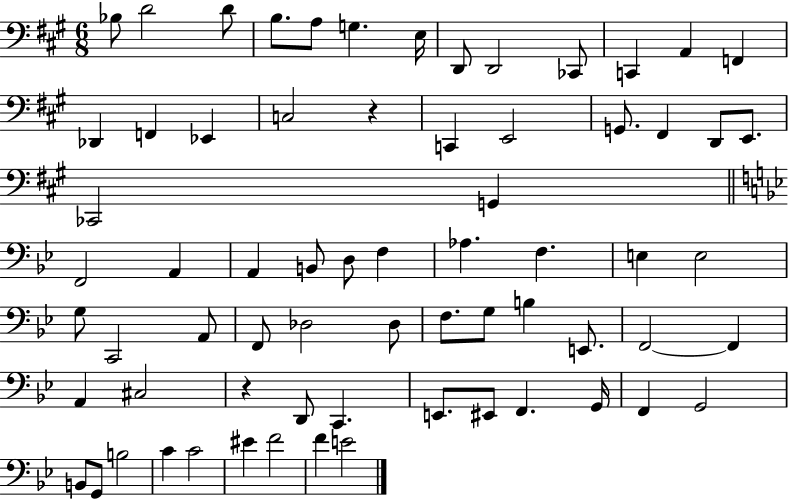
Bb3/e D4/h D4/e B3/e. A3/e G3/q. E3/s D2/e D2/h Cb2/e C2/q A2/q F2/q Db2/q F2/q Eb2/q C3/h R/q C2/q E2/h G2/e. F#2/q D2/e E2/e. Cb2/h G2/q F2/h A2/q A2/q B2/e D3/e F3/q Ab3/q. F3/q. E3/q E3/h G3/e C2/h A2/e F2/e Db3/h Db3/e F3/e. G3/e B3/q E2/e. F2/h F2/q A2/q C#3/h R/q D2/e C2/q. E2/e. E#2/e F2/q. G2/s F2/q G2/h B2/e G2/e B3/h C4/q C4/h E#4/q F4/h F4/q E4/h